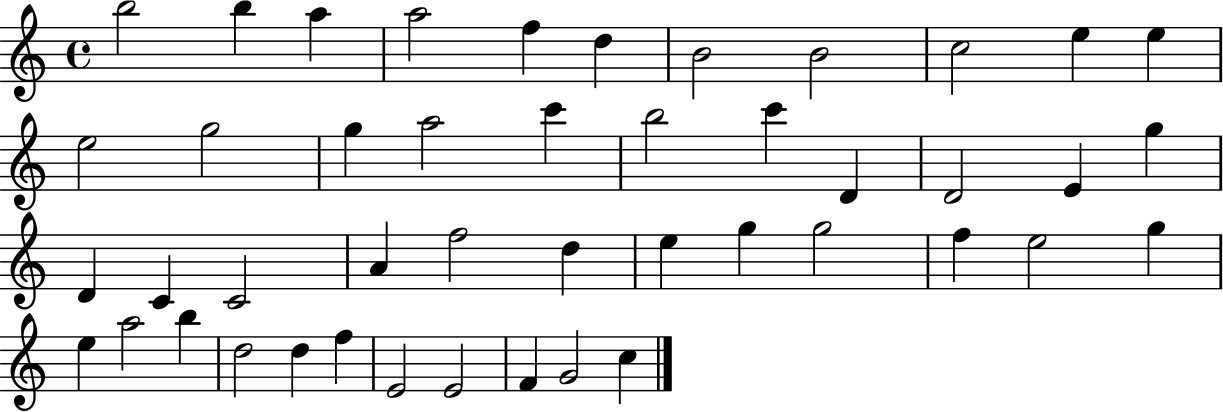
{
  \clef treble
  \time 4/4
  \defaultTimeSignature
  \key c \major
  b''2 b''4 a''4 | a''2 f''4 d''4 | b'2 b'2 | c''2 e''4 e''4 | \break e''2 g''2 | g''4 a''2 c'''4 | b''2 c'''4 d'4 | d'2 e'4 g''4 | \break d'4 c'4 c'2 | a'4 f''2 d''4 | e''4 g''4 g''2 | f''4 e''2 g''4 | \break e''4 a''2 b''4 | d''2 d''4 f''4 | e'2 e'2 | f'4 g'2 c''4 | \break \bar "|."
}